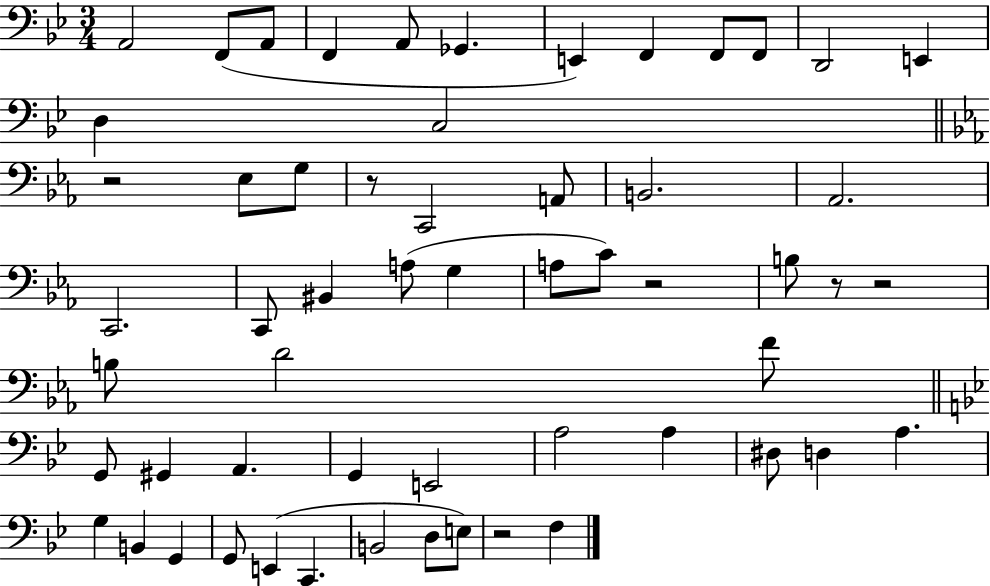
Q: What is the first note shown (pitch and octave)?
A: A2